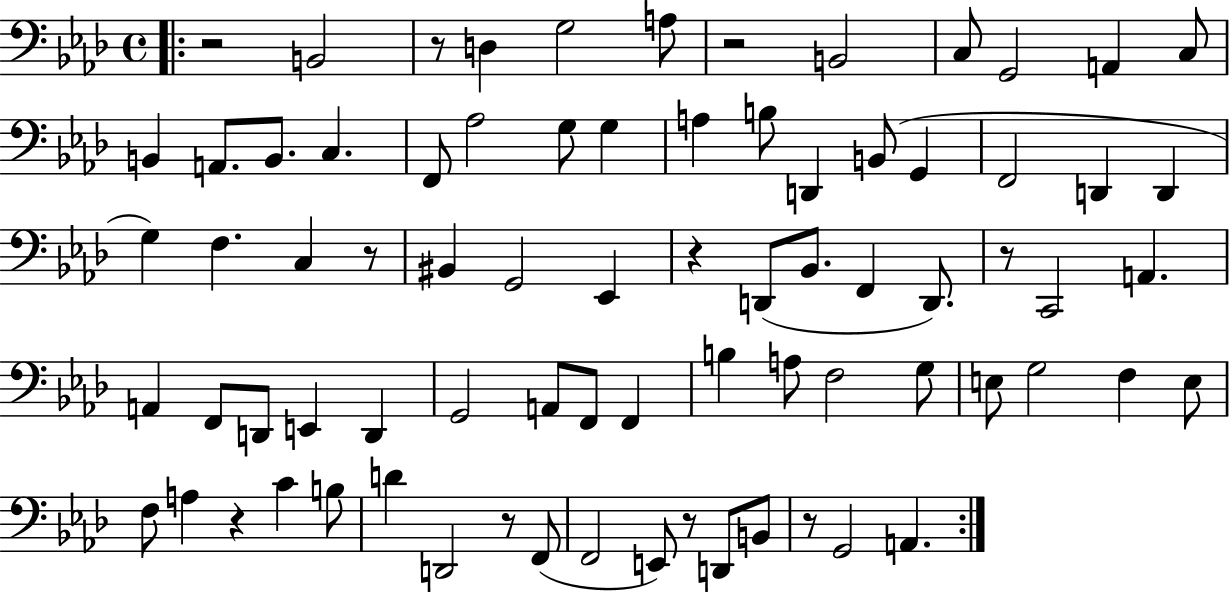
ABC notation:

X:1
T:
M:C
L:1/8
K:Ab clef=bass
|: z4 =B,,4 | z =D,2 G,4 =A, | z4 =B,,4 | C, G,,4 =A,,2 C, |
=B,,2 =A,,3/2 =B,,3/2 C,3 | F,, A,4 G, G,2 | =A,2 =B, =D,,2 (=B,, G,,2 | F,,4 =D,,2 =D,,2 |
G,2) F,3 C,2 z | ^B,,2 G,,4 E,,2 | z2 (=D,, B,,3/2 F,,2 =D,,3/2) | z C,,4 =A,,3 |
=A,,2 F,, =D,, =E,,2 =D,,2 | G,,4 =A,, F,, F,,2 | =B,2 =A, F,4 G, | =E, G,4 F,2 =E, |
F, =A,2 z2 C2 =B, | =D2 =D,,4 z (F,, | F,,4 =E,,) z =D,, =B,, | z G,,4 =A,,3 :|